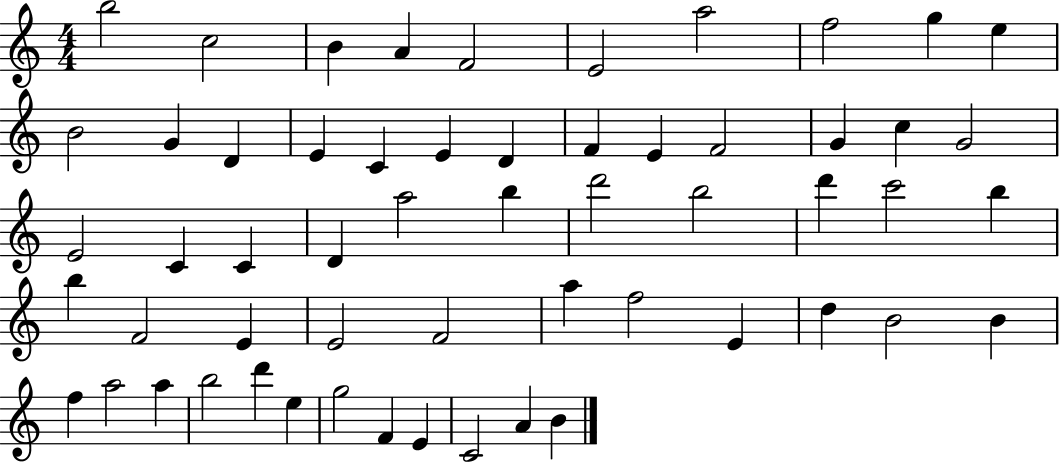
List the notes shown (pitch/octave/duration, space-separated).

B5/h C5/h B4/q A4/q F4/h E4/h A5/h F5/h G5/q E5/q B4/h G4/q D4/q E4/q C4/q E4/q D4/q F4/q E4/q F4/h G4/q C5/q G4/h E4/h C4/q C4/q D4/q A5/h B5/q D6/h B5/h D6/q C6/h B5/q B5/q F4/h E4/q E4/h F4/h A5/q F5/h E4/q D5/q B4/h B4/q F5/q A5/h A5/q B5/h D6/q E5/q G5/h F4/q E4/q C4/h A4/q B4/q